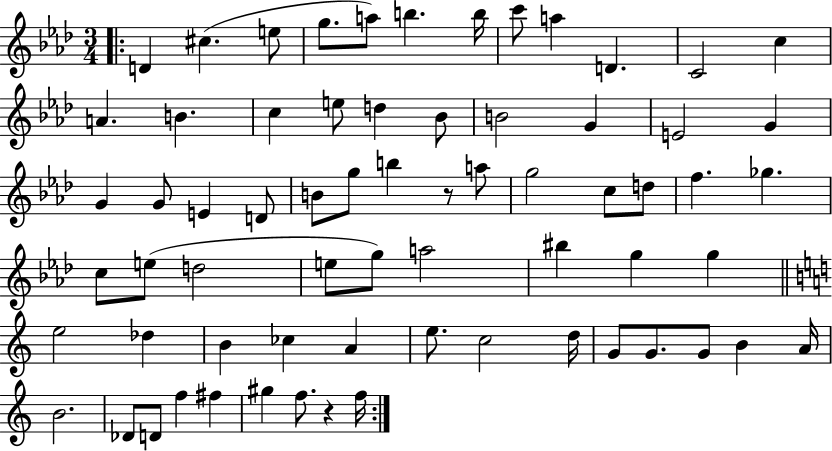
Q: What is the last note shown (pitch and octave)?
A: F5